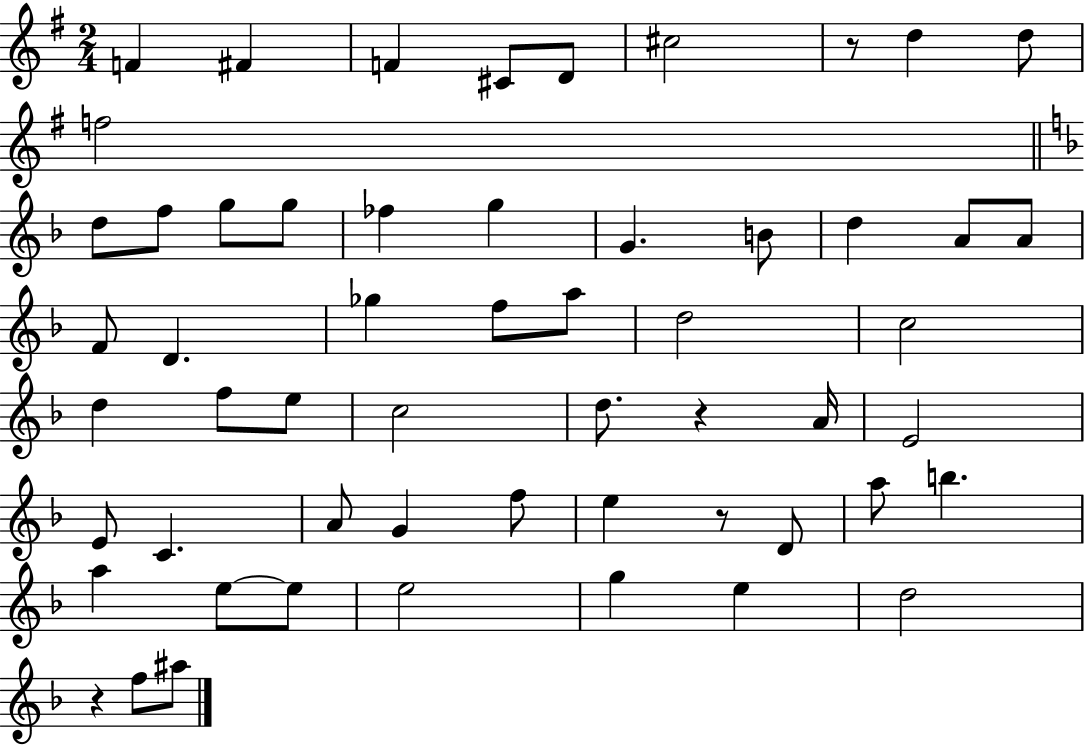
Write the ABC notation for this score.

X:1
T:
M:2/4
L:1/8
K:G
=F2 ^F2 | =F2 ^C D | ^c4 | z d2 d |
=f4 ||
K:F
d f g g | _f2 g2 | G3 =B | d2 A A |
F D3 | _g2 f a | d4 | c4 |
d2 f e | c4 | d3/2 z2 A/2 | E4 |
E C3 | A G2 f | e2 z D | a =b3 |
a2 e- e | e4 | g2 e2 | d4 |
z2 f ^a |]